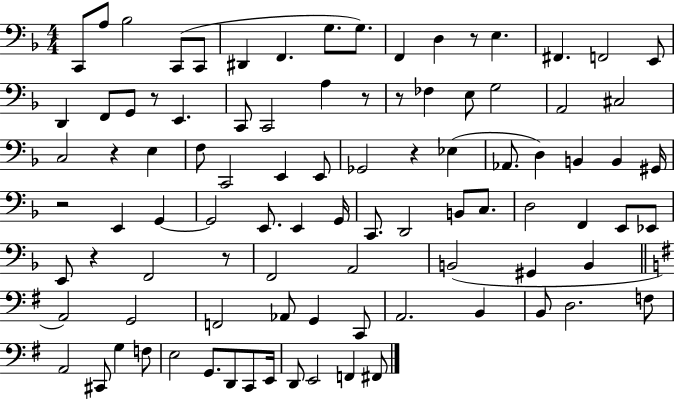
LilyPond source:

{
  \clef bass
  \numericTimeSignature
  \time 4/4
  \key f \major
  c,8 a8 bes2 c,8( c,8 | dis,4 f,4. g8. g8.) | f,4 d4 r8 e4. | fis,4. f,2 e,8 | \break d,4 f,8 g,8 r8 e,4. | c,8 c,2 a4 r8 | r8 fes4 e8 g2 | a,2 cis2 | \break c2 r4 e4 | f8 c,2 e,4 e,8 | ges,2 r4 ees4( | aes,8. d4) b,4 b,4 gis,16 | \break r2 e,4 g,4~ | g,2 e,8. e,4 g,16 | c,8. d,2 b,8 c8. | d2 f,4 e,8 ees,8 | \break e,8 r4 f,2 r8 | f,2 a,2 | b,2( gis,4 b,4 | \bar "||" \break \key g \major a,2) g,2 | f,2 aes,8 g,4 c,8 | a,2. b,4 | b,8 d2. f8 | \break a,2 cis,8 g4 f8 | e2 g,8. d,8 c,8 e,16 | d,8 e,2 f,4 fis,8 | \bar "|."
}